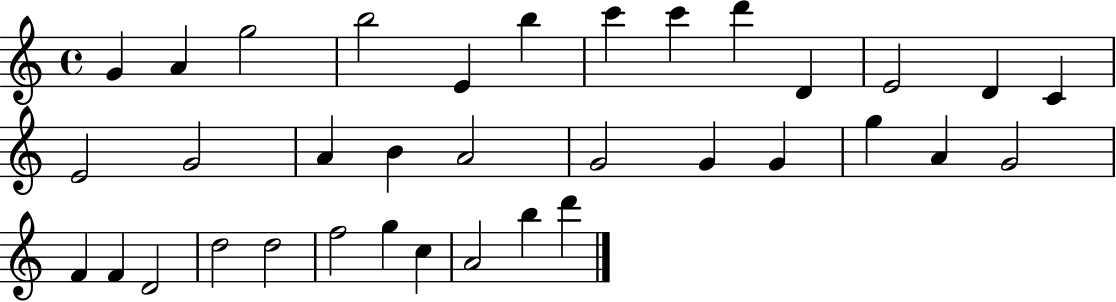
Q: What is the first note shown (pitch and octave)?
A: G4